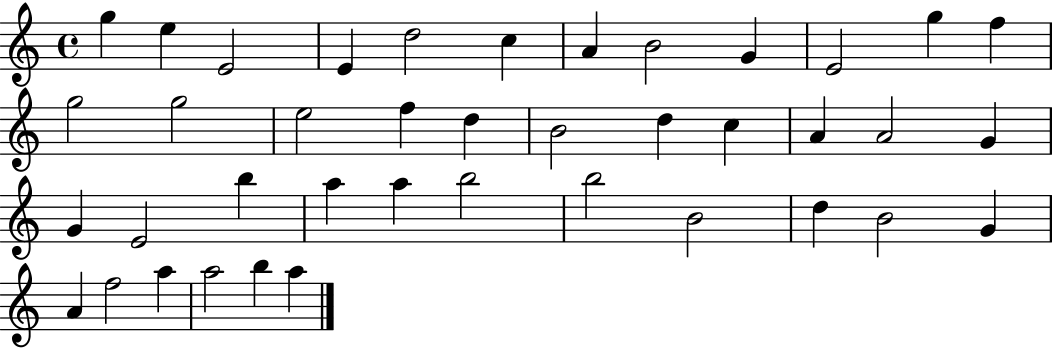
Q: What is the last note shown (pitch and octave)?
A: A5